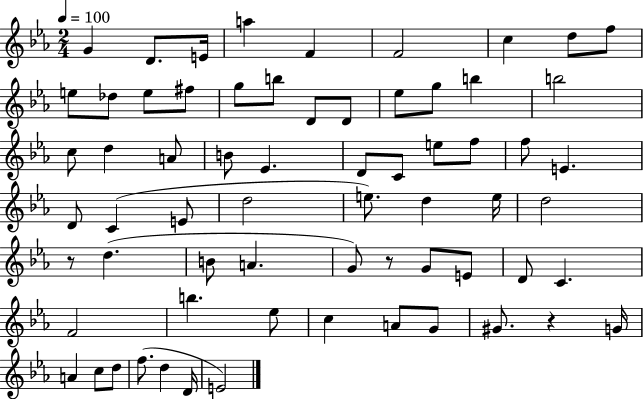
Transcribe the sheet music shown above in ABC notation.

X:1
T:
M:2/4
L:1/8
Q:1/4=100
K:Eb
G2 D3/2 =E/2 | =a2 F2 | F4 | c2 d f |
=e _d =e ^f | g =b D D | e g =b2 | =b4 |
c d2 =A | =B E3 | D C =e f | f =E3 |
D (C2 =E | d4 | =e3/2) d2 =e/2 | d4 |
z (d3 | =B =A3 | G) z G =E | D C3 |
F4 | =b3 e | c2 =A G | ^G3/2 z2 =G/2 |
=A2 c d | (f3/2 d2 D/2 | =E4) |]